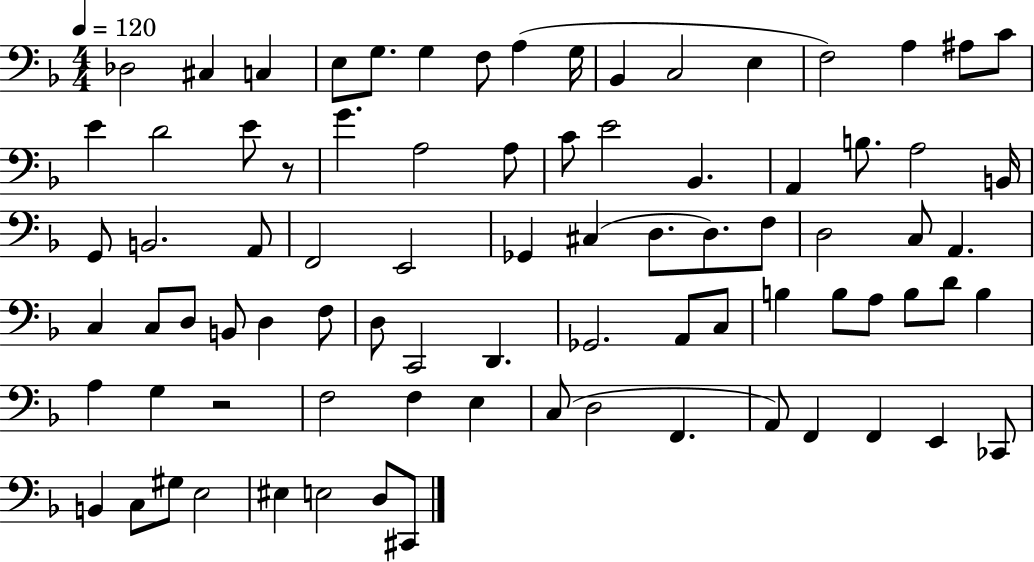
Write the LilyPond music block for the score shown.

{
  \clef bass
  \numericTimeSignature
  \time 4/4
  \key f \major
  \tempo 4 = 120
  des2 cis4 c4 | e8 g8. g4 f8 a4( g16 | bes,4 c2 e4 | f2) a4 ais8 c'8 | \break e'4 d'2 e'8 r8 | g'4. a2 a8 | c'8 e'2 bes,4. | a,4 b8. a2 b,16 | \break g,8 b,2. a,8 | f,2 e,2 | ges,4 cis4( d8. d8.) f8 | d2 c8 a,4. | \break c4 c8 d8 b,8 d4 f8 | d8 c,2 d,4. | ges,2. a,8 c8 | b4 b8 a8 b8 d'8 b4 | \break a4 g4 r2 | f2 f4 e4 | c8( d2 f,4. | a,8) f,4 f,4 e,4 ces,8 | \break b,4 c8 gis8 e2 | eis4 e2 d8 cis,8 | \bar "|."
}